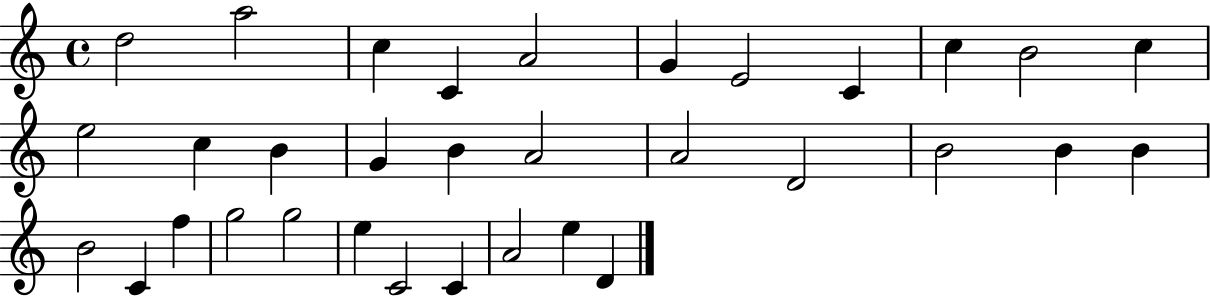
D5/h A5/h C5/q C4/q A4/h G4/q E4/h C4/q C5/q B4/h C5/q E5/h C5/q B4/q G4/q B4/q A4/h A4/h D4/h B4/h B4/q B4/q B4/h C4/q F5/q G5/h G5/h E5/q C4/h C4/q A4/h E5/q D4/q